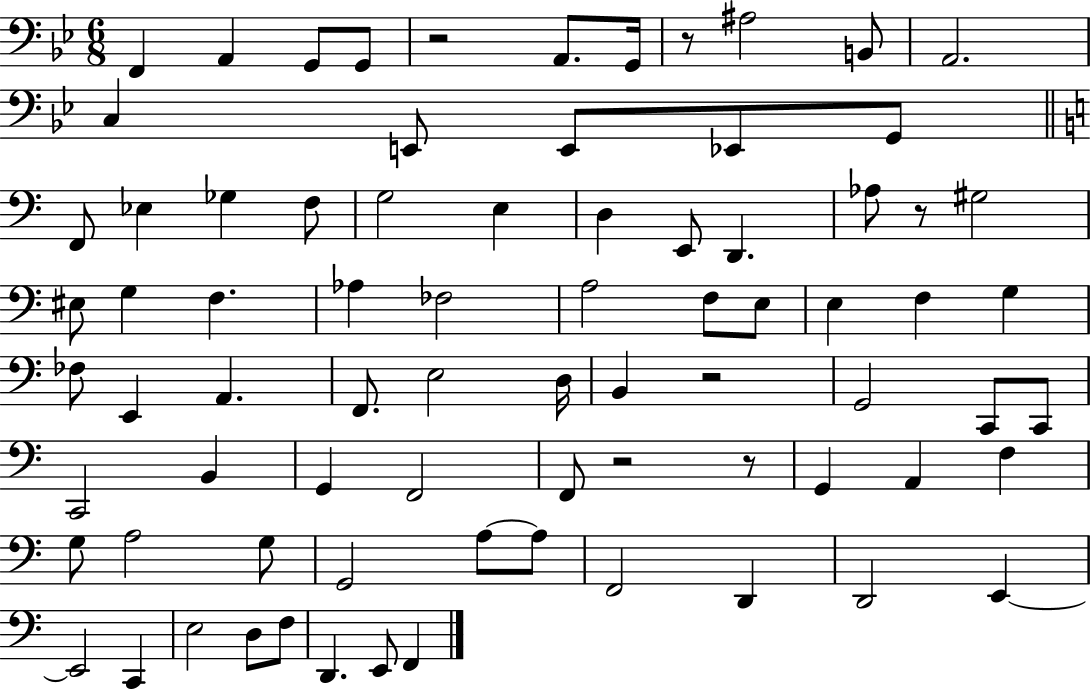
F2/q A2/q G2/e G2/e R/h A2/e. G2/s R/e A#3/h B2/e A2/h. C3/q E2/e E2/e Eb2/e G2/e F2/e Eb3/q Gb3/q F3/e G3/h E3/q D3/q E2/e D2/q. Ab3/e R/e G#3/h E#3/e G3/q F3/q. Ab3/q Fb3/h A3/h F3/e E3/e E3/q F3/q G3/q Fb3/e E2/q A2/q. F2/e. E3/h D3/s B2/q R/h G2/h C2/e C2/e C2/h B2/q G2/q F2/h F2/e R/h R/e G2/q A2/q F3/q G3/e A3/h G3/e G2/h A3/e A3/e F2/h D2/q D2/h E2/q E2/h C2/q E3/h D3/e F3/e D2/q. E2/e F2/q